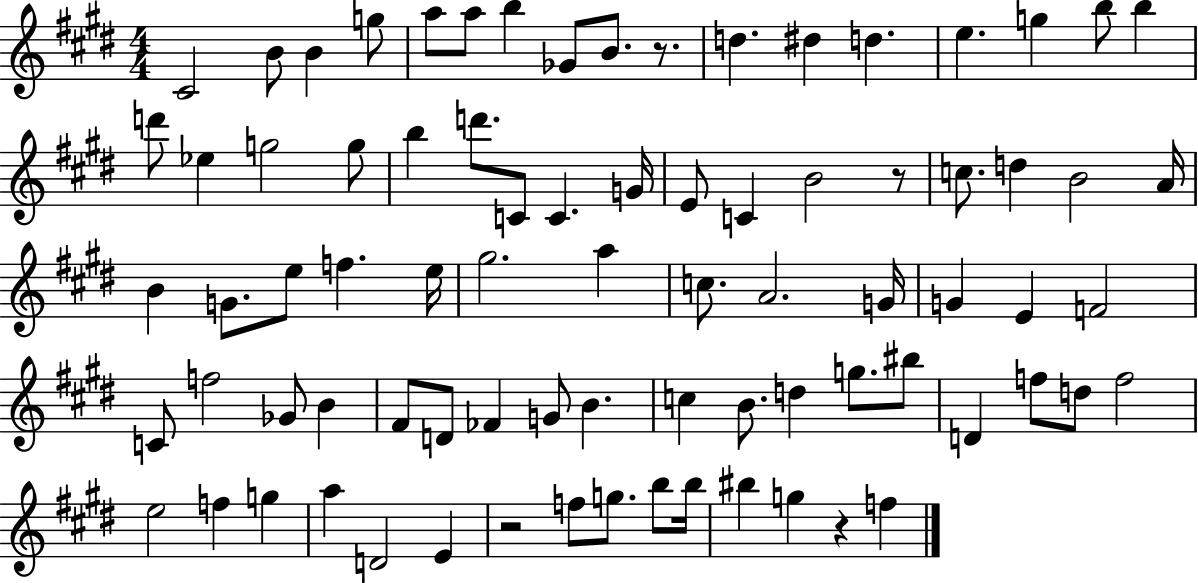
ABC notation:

X:1
T:
M:4/4
L:1/8
K:E
C4 B B2 =g | a a b2 _G B3/2 z3/2 | =d3 ^d2 =d3 | e3 =g2 b b2 |
=d' _e2 =g4 =g | b2 =d'3/2 =C =C3 =G/2 | E =C2 B4 z | =c3/2 =d2 B4 A/2 |
B2 =G3/2 e =f3 e/2 | g6 a2 | =c3/2 A6 =G/2 | =G2 E2 =F4 |
=C =f4 _G B2 | F =D _F2 =G B3 | =c2 B3/2 =d2 =g3/2 ^b | =D2 =f =d =f4 |
e4 =f2 =g2 | a2 =D4 E2 | z4 =f =g3/2 b b/2 | ^b2 =g2 z2 =f2 |]